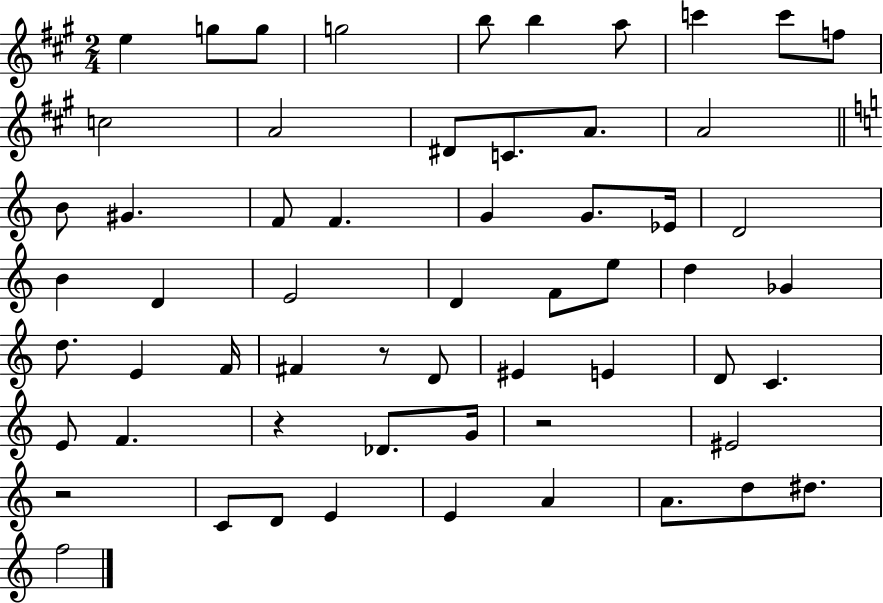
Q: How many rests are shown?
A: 4